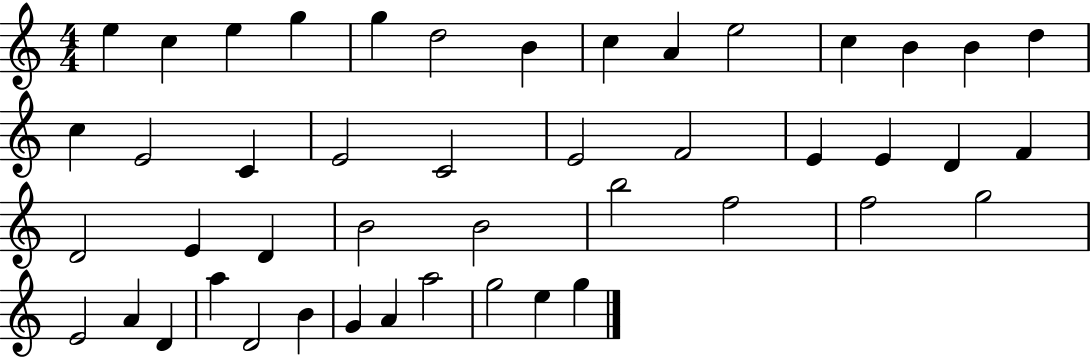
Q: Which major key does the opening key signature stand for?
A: C major